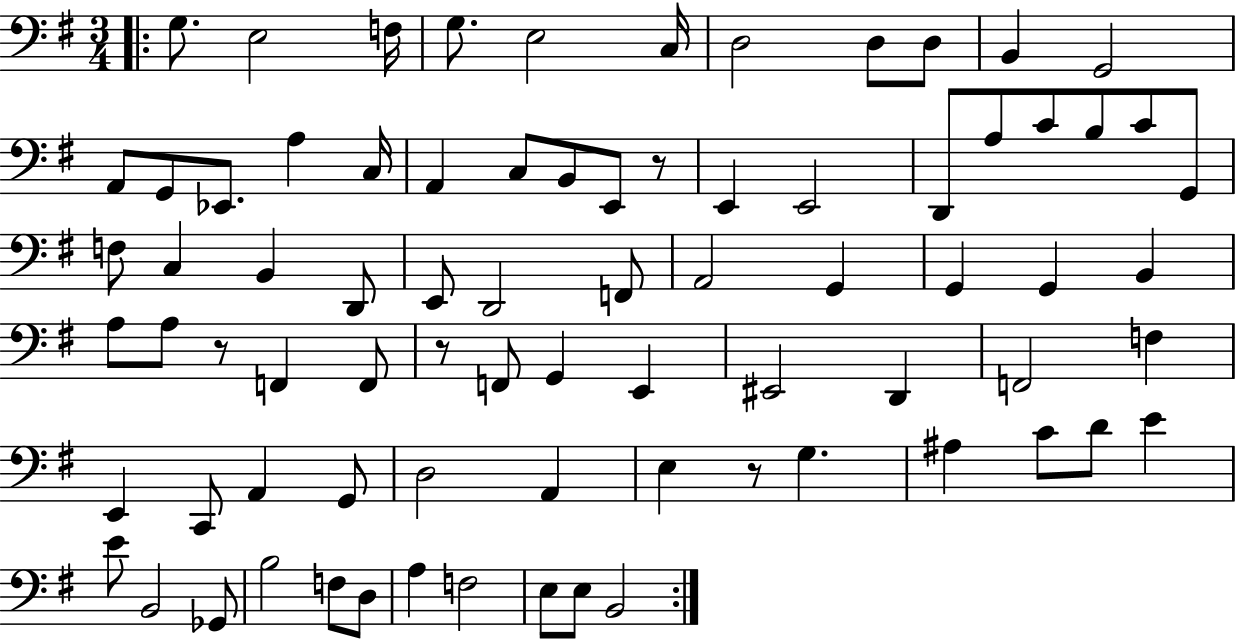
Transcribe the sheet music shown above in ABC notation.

X:1
T:
M:3/4
L:1/8
K:G clef=bass
|: G,3/2 E,4 =F,/2 | G,3/2 E,4 C,/2 | D,4 D, D, | B,,2 G,,4 |
A,, G,, _E,,3/2 A,2 C,/2 | A,,2 C, B,, E,, z | E,,2 E,,4 | D,, A, C B, C G,, |
=F, C,2 B,,2 D,, | E,, D,,4 =F,, | A,,4 G,,2 | G,,2 G,,2 B,,2 |
A, A, z =F,,2 =F,, | z =F,, G,,2 E,,2 | ^E,,4 D,,2 | =F,,4 =F,2 |
E,,2 C,, A,,2 G,, | D,4 A,,2 | E,2 z G,3 | ^A,2 C D E2 |
E B,,4 _G,, | B,4 =F, D, | A,2 =F,4 | E, E, B,,4 :|